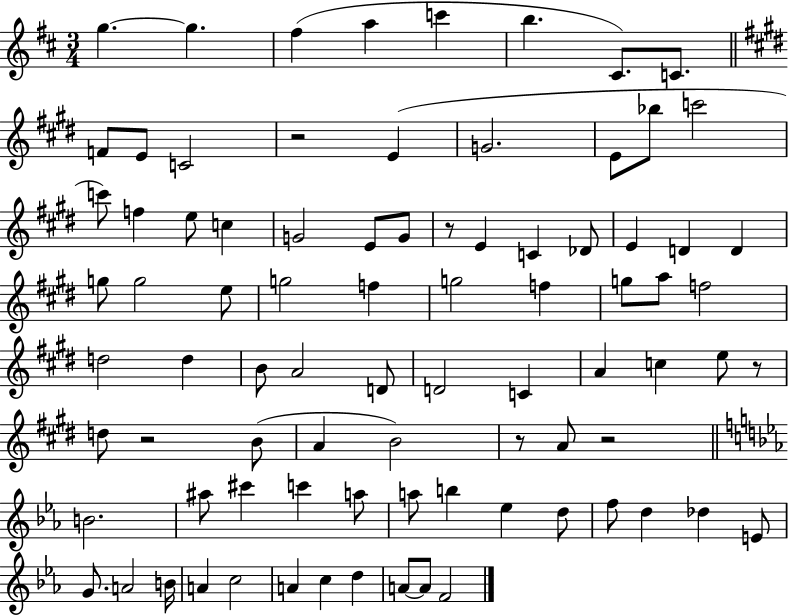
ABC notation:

X:1
T:
M:3/4
L:1/8
K:D
g3- g3 | (f2 a2 =c'2 | b3 C3/2) =C3/2 ||
K:E
=F E =C4 | z4 (E2 | =G6 | E _b =c'4 |
=c') =f2 e =c2 | =G4 E =G | z E2 =C2 _D | E2 =D2 =D2 |
=g =g4 e | =g4 =f2 | =g4 =f2 | =g a =f4 |
=d4 =d2 | B A4 =D | =D4 =C2 | A2 =c2 e z |
=d z4 (B | A2 B4) | z A z4 ||
K:Eb
=B6 | ^a ^c'2 =c'2 =a | =a =b2 e2 d | f d2 _d2 =E |
G3/2 =A4 =B/2 | =A2 c4 | =A2 c2 d2 | =A- =A F4 |]